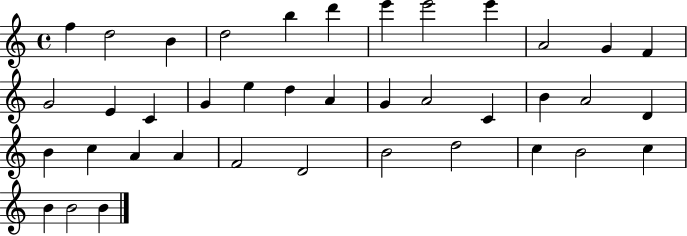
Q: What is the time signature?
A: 4/4